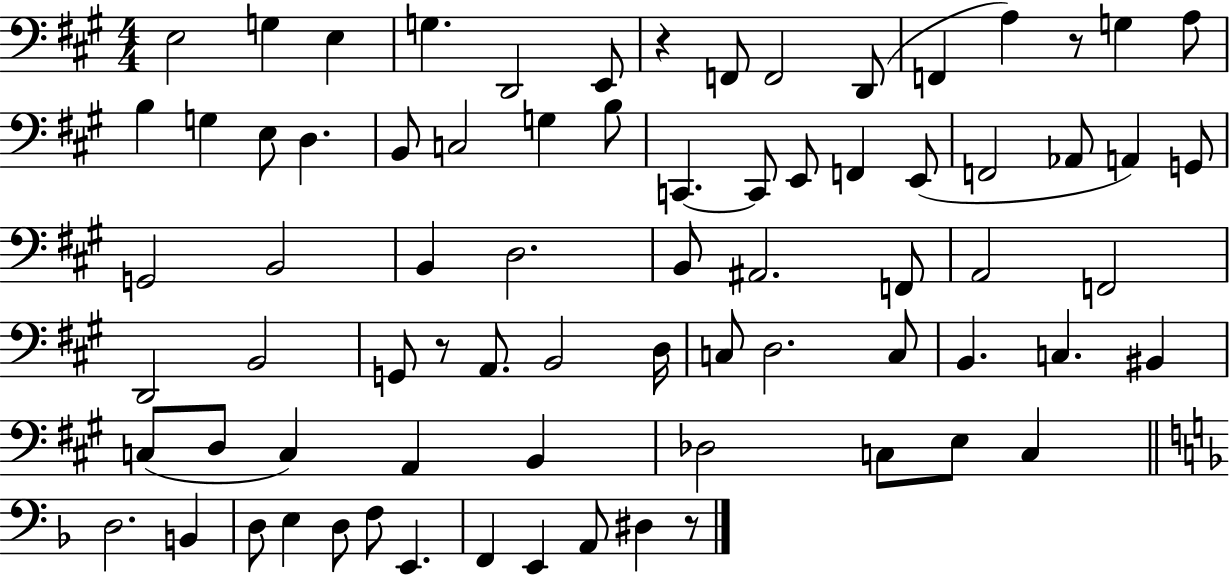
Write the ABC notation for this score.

X:1
T:
M:4/4
L:1/8
K:A clef=bass
E,4 =G,2 E,2 | =G,3 D,,4 E,, | z2 =F,, =F,,4 (D,, | =F,,2 A,2) z =G,2 A, |
B,2 =G,2 E, D,3 | B,, =C,4 =G,2 B, | =C,,3- =C,, E,, =F,,2 (E,, | =F,,4 _A,, =A,,2) =G,, |
=G,,4 B,,4 | B,,2 D,6 | B,, ^A,,6 =F,, | A,,4 =F,,4 |
D,,4 B,,4 | =G,, z A,,3/2 B,,4 D,/2 | =C, D,6 =C, | B,,3 =C,3 ^B,,2 |
(=C, D, =C,2) A,,2 B,,2 | _D,4 =C, E, =C,2 ||
K:F clef=bass
D,6 =B,,2 | D, E,2 D, F, E,,3 | F,,2 E,,2 A,, ^D,2 z |]